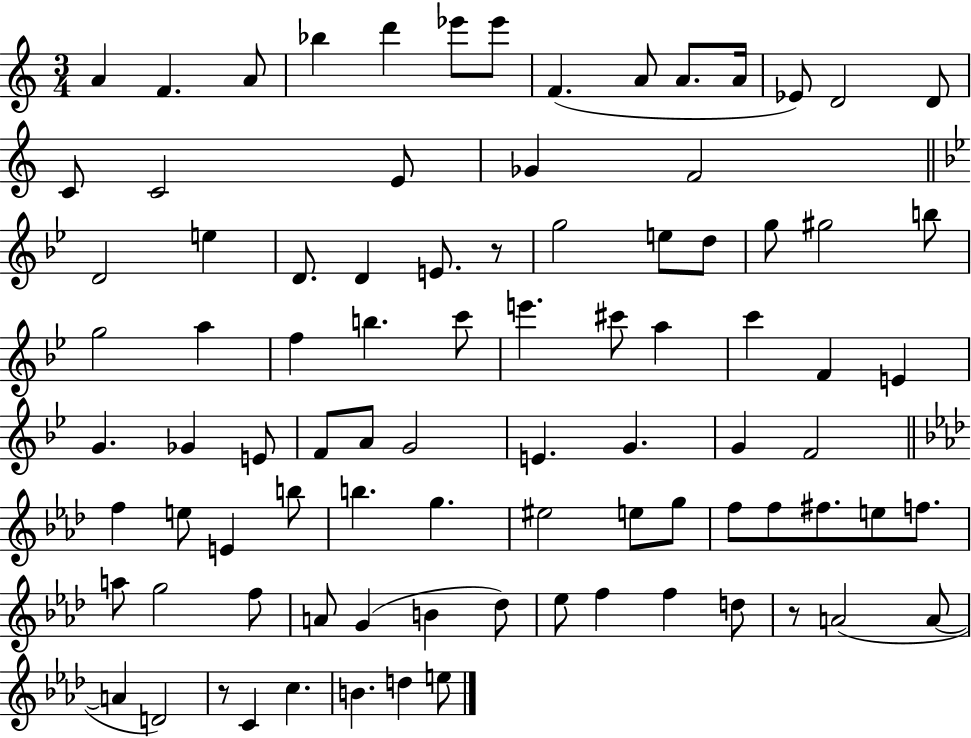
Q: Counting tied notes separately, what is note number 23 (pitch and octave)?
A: D4